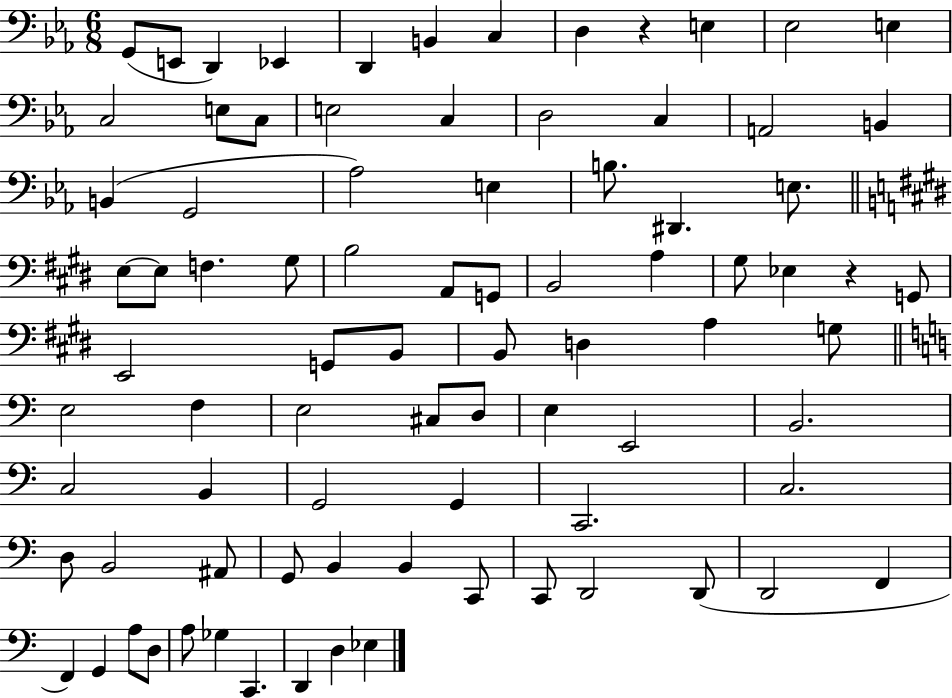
{
  \clef bass
  \numericTimeSignature
  \time 6/8
  \key ees \major
  g,8( e,8 d,4) ees,4 | d,4 b,4 c4 | d4 r4 e4 | ees2 e4 | \break c2 e8 c8 | e2 c4 | d2 c4 | a,2 b,4 | \break b,4( g,2 | aes2) e4 | b8. dis,4. e8. | \bar "||" \break \key e \major e8~ e8 f4. gis8 | b2 a,8 g,8 | b,2 a4 | gis8 ees4 r4 g,8 | \break e,2 g,8 b,8 | b,8 d4 a4 g8 | \bar "||" \break \key a \minor e2 f4 | e2 cis8 d8 | e4 e,2 | b,2. | \break c2 b,4 | g,2 g,4 | c,2. | c2. | \break d8 b,2 ais,8 | g,8 b,4 b,4 c,8 | c,8 d,2 d,8( | d,2 f,4 | \break f,4) g,4 a8 d8 | a8 ges4 c,4. | d,4 d4 ees4 | \bar "|."
}